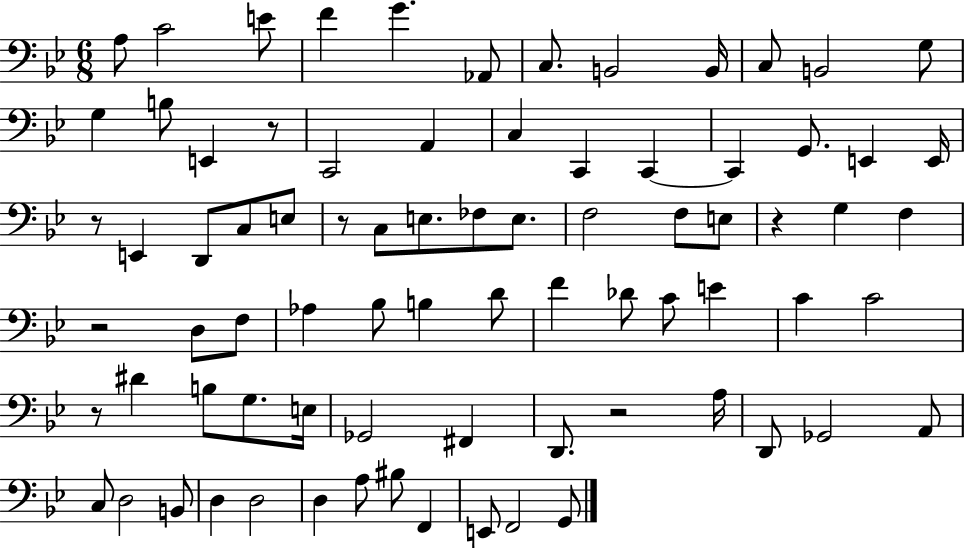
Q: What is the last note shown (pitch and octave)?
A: G2